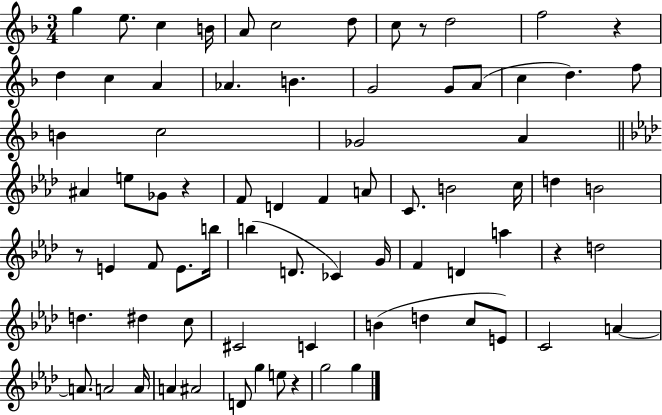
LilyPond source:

{
  \clef treble
  \numericTimeSignature
  \time 3/4
  \key f \major
  g''4 e''8. c''4 b'16 | a'8 c''2 d''8 | c''8 r8 d''2 | f''2 r4 | \break d''4 c''4 a'4 | aes'4. b'4. | g'2 g'8 a'8( | c''4 d''4.) f''8 | \break b'4 c''2 | ges'2 a'4 | \bar "||" \break \key f \minor ais'4 e''8 ges'8 r4 | f'8 d'4 f'4 a'8 | c'8. b'2 c''16 | d''4 b'2 | \break r8 e'4 f'8 e'8. b''16 | b''4( d'8. ces'4) g'16 | f'4 d'4 a''4 | r4 d''2 | \break d''4. dis''4 c''8 | cis'2 c'4 | b'4( d''4 c''8 e'8) | c'2 a'4~ | \break a'8. a'2 a'16 | a'4 ais'2 | d'8 g''4 e''8 r4 | g''2 g''4 | \break \bar "|."
}